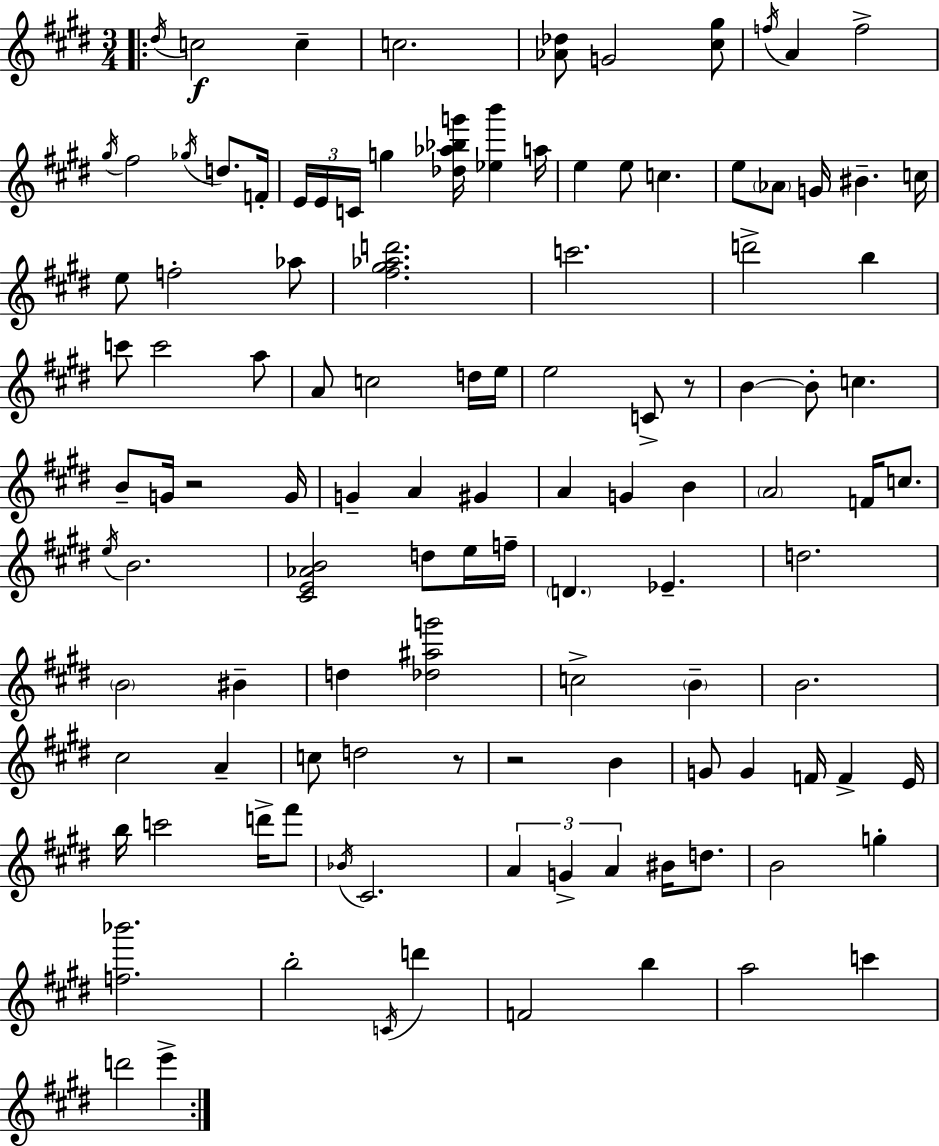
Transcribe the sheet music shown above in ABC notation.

X:1
T:
M:3/4
L:1/8
K:E
|: {/d/2} !f!=c4 !tenuto!=c2 | =c6 | [_A_d] =G4 [c^g] | {/=f/2} A2 !accent!=f4 |
{/g/2} f4 {/_g/2} =d3/2 .=F/2 | (3E/2 E/2 =C/2 =g2 [_d_a_b=g']/2 [_e=b']2 =a/2 | e2 e =c3 | e _A =G/2 !tenuto!^B3 =c/2 |
e .=f4 _a | [fg_a=d']6 | =c'6 | !accent!=d'4 b2 |
=c' =c'4 a | A =c4 =d/2 e/2 | e4 !accent!=C z | B2- .B =c3 |
!tenuto!B =G/2 z4 =G/2 | !tenuto!=G2 A2 ^G2 | A2 =G2 B2 | A4 =F/2 =c3/2 |
{/e/2} B6 | [CE_AB]4 =d e/2 !tenuto!=f/2 | =D3 !tenuto!_E3 | =d6 |
B4 !tenuto!^B2 | =d2 [_d^a=g']4 | !accent!=c4 !tenuto!B2 | B6 |
c4 !tenuto!A2 | =c =d4 z | z4 B2 | =G =G2 =F/2 !accent!=F2 E/2 |
b/2 =c'4 !accent!=d'/2 f' | {/_B/2} C6 | (3A2 !accent!=G2 A2 ^B/2 =d3/2 | B4 .=g2 |
[=f_b']6 | .b4 {/=C/2} =d'2 | =F4 b2 | a4 =c'2 |
=d'4 !accent!e'2 :|